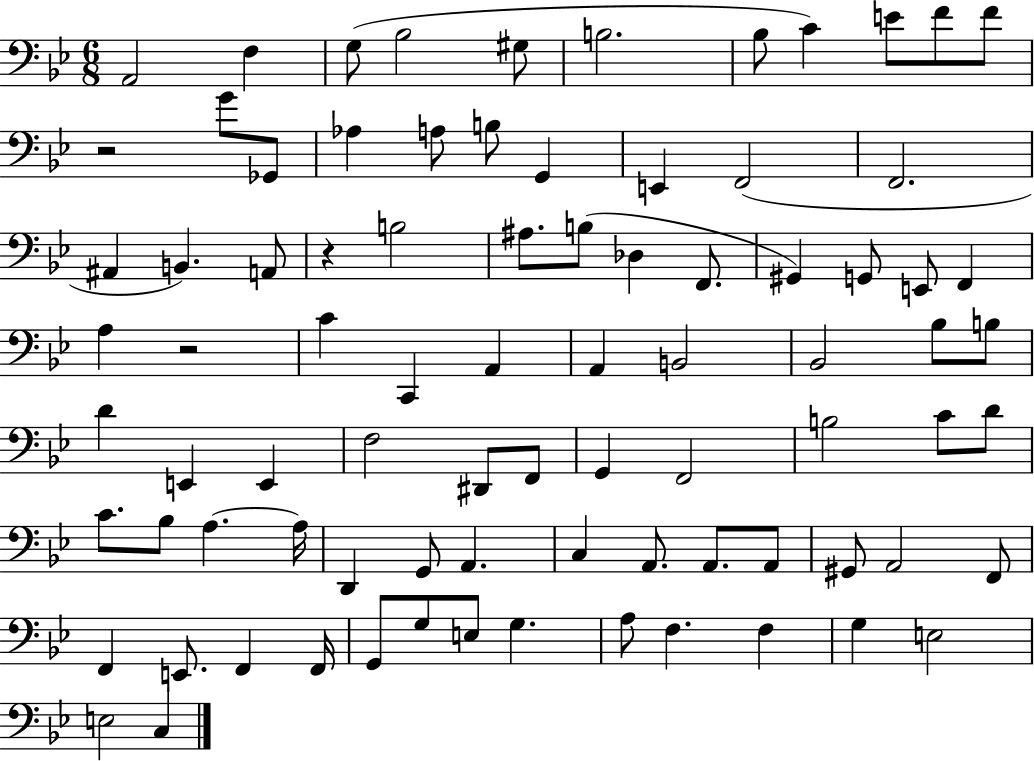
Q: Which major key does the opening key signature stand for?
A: Bb major